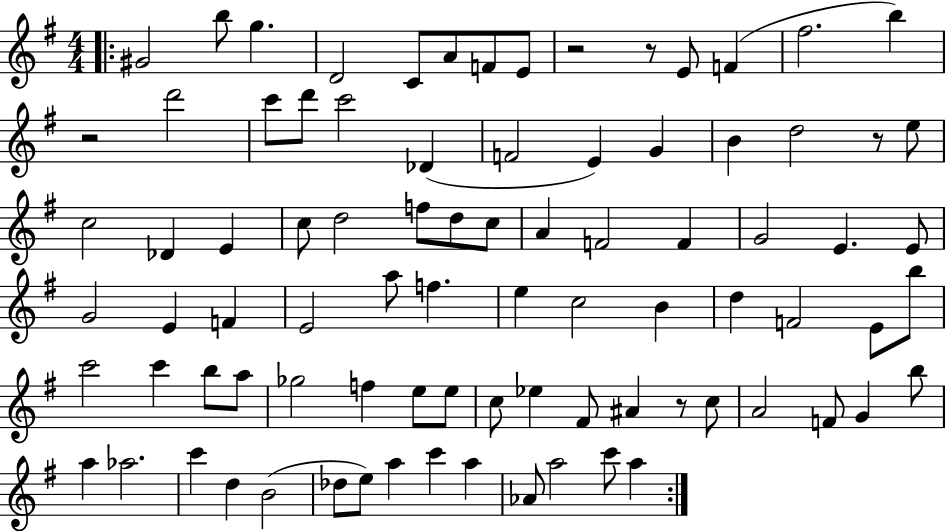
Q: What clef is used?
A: treble